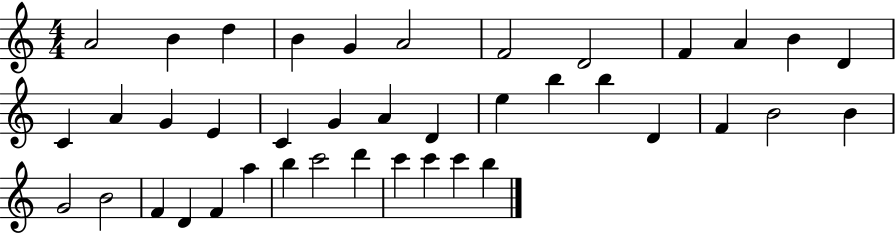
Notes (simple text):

A4/h B4/q D5/q B4/q G4/q A4/h F4/h D4/h F4/q A4/q B4/q D4/q C4/q A4/q G4/q E4/q C4/q G4/q A4/q D4/q E5/q B5/q B5/q D4/q F4/q B4/h B4/q G4/h B4/h F4/q D4/q F4/q A5/q B5/q C6/h D6/q C6/q C6/q C6/q B5/q